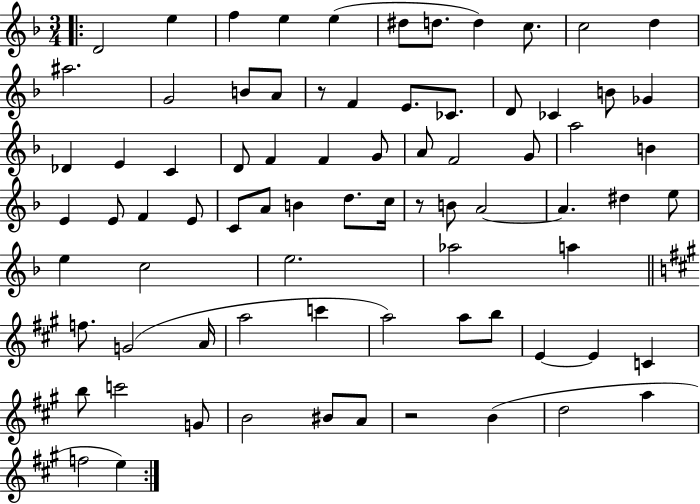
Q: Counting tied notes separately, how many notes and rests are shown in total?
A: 78